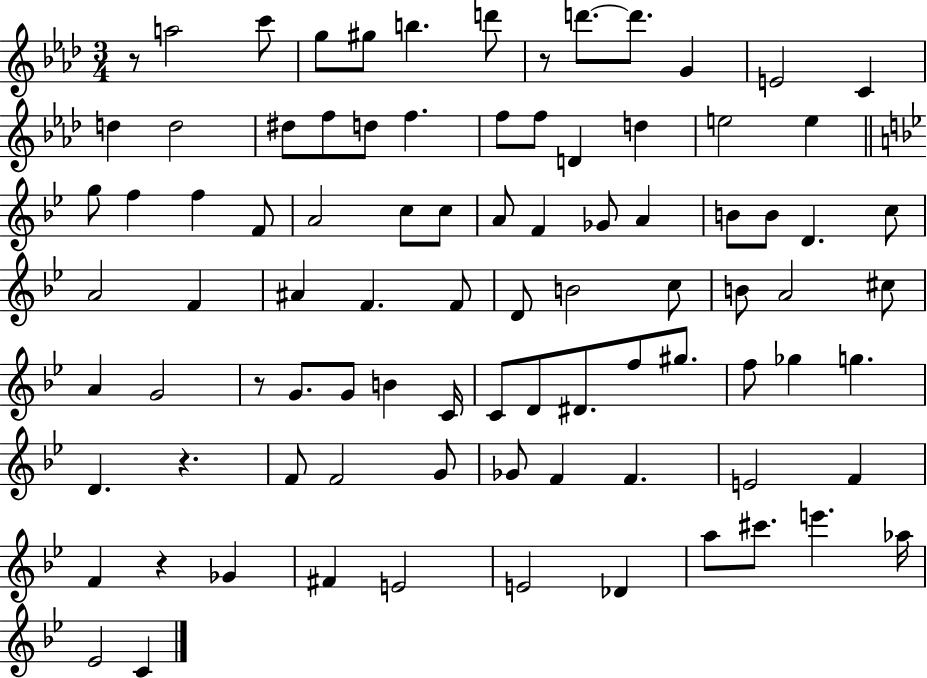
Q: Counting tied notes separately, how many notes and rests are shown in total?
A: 89